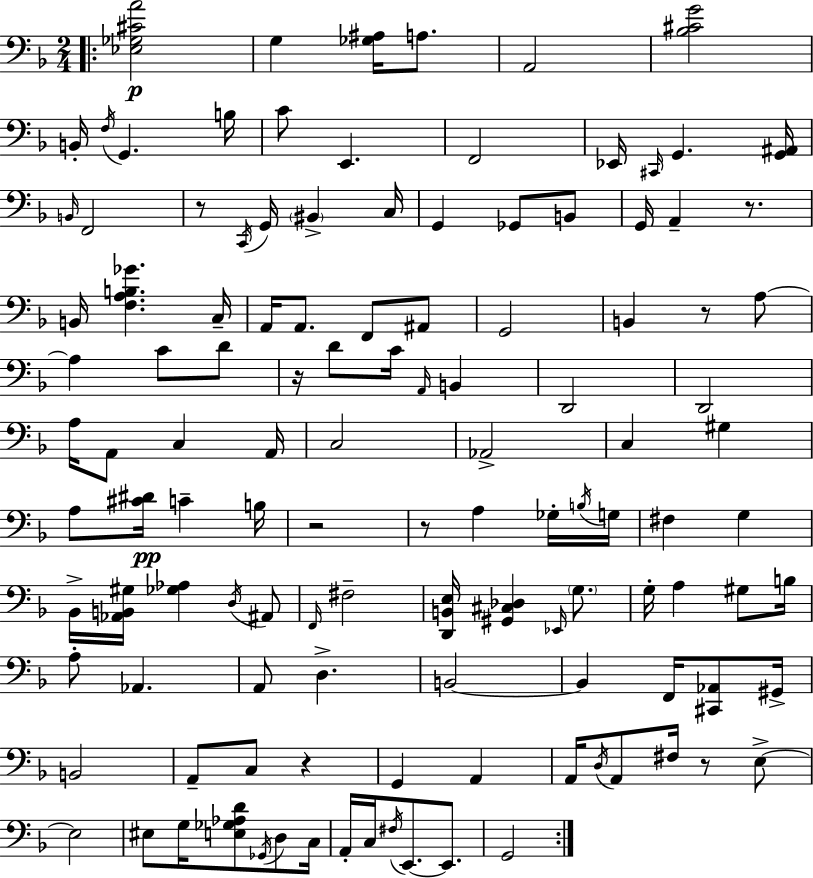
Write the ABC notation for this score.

X:1
T:
M:2/4
L:1/8
K:F clef=bass
|: !p![_E,_G,^CA]4 | G,2 [_G,^A,]/2 =A,3/2 | A,,4 | [B,^CG]4 |
.=B,,/2 {/F,/2} G,,3 =B,/2 | C E,,3 | F,,4 | _E,,/2 {^C,,/2} G,,3 [G,,^A,,]/2 |
{=B,,/2} F,,4 | z {/C,,/2} G,,/2 !accent!^B,,2 C,/2 | G,,2 _G,, =B,, | G,,/2 !tenuto!A,,2 z3/2 |
=B,,/2 [F,A,=B,_G]3 !tenuto!C,/2 | A,,/2 A,,3/2 F,, ^A,, | G,,4 | =B,,2 z A,- |
A,2 C D | z/2 D C/2 {A,,/2} =B,,2 | D,,4 | D,,4 |
A,/2 A,, C,2 A,,/2 | C,4 | !accent!_A,,4 | C,2 ^G,2 |
A, !pp![^C^D]/2 !tenuto!=C2 =B,/2 | z4 | z A,2 ._G,/2 {/=B,/2} =G,/2 | ^F,2 G,2 |
!accent!B,,/2 [_A,,=B,,^G,]/2 [_G,_A,]2 {/D,/2} ^A,, | {F,,/2} !tenuto!^F,4 | [D,,=B,,E,]/2 [^G,,^C,_D,]2 {_E,,/2} =G,3/2 | .G,/2 A,2 ^G, =B,/2 |
.A, _A,,3 | A,, !accent!D,3 | =B,,4- | =B,,2 F,,/2 [^C,,_A,,] !accent!^G,,/2 |
=B,,4 | !tenuto!A,, C, z2 | G,,2 A,,2 | A,,/2 {/D,/2} A,, ^F,/2 z !accent!E,- |
E,4 | ^E, G,/2 [=E,_G,_A,D] {/_G,,/2} D, C,/2 | .A,,/2 C,/2 {/^F,/2} E,,3/2- E,,3/2 | G,,4 :|